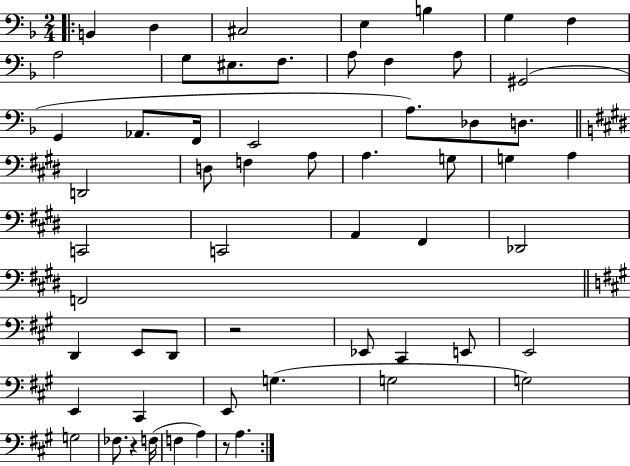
X:1
T:
M:2/4
L:1/8
K:F clef=bass
|: =B,,2 D,2 | ^C,4 | E,2 =B,2 | G,2 F,2 |
A,4 | G, ^E,3/2 F,3/2 | A, F,2 A, | (^G,,4 |
G,,2 _A,,3/2 F,,/2 | E,,4 | A,3/2) _D, =D,3/2 ||
K:E clef=bass
=D,,4 | =D, =F,2 A, | A,3 =G, | =G,2 A,2 |
=C,,4 | =C,,4 | A,,2 F,,2 | _D,,4 |
=F,,4 ||
K:A clef=bass
D,,2 E,, D,, | z4 | _E,, C,,2 =E,, | E,,4 |
E,,2 C,,2 | E,, (=G,3 | =G,4 | =G,4) |
=G,4 | _F,3/2 z2 (=F,/2 | =F,2 A,2) | z A,3 :|